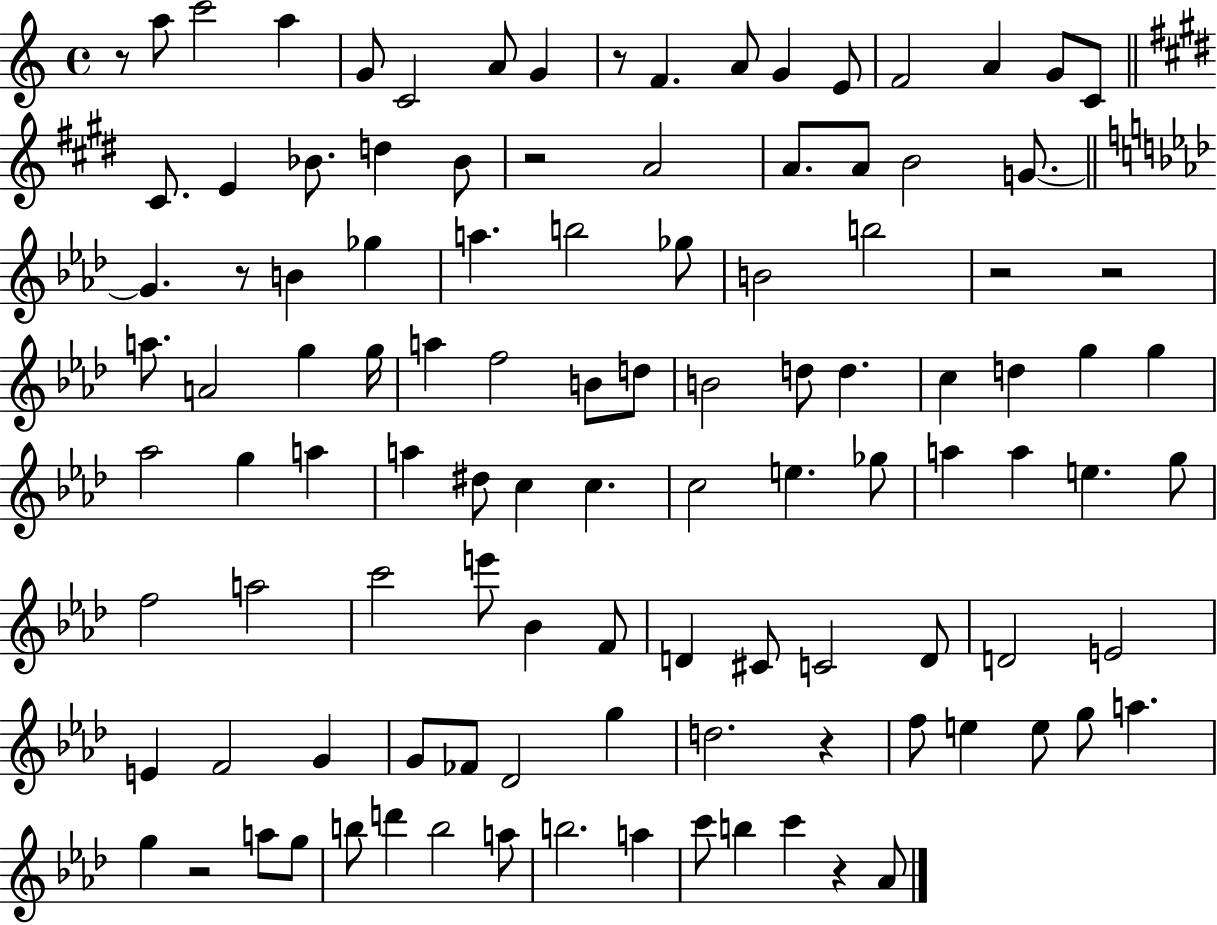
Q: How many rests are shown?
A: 9